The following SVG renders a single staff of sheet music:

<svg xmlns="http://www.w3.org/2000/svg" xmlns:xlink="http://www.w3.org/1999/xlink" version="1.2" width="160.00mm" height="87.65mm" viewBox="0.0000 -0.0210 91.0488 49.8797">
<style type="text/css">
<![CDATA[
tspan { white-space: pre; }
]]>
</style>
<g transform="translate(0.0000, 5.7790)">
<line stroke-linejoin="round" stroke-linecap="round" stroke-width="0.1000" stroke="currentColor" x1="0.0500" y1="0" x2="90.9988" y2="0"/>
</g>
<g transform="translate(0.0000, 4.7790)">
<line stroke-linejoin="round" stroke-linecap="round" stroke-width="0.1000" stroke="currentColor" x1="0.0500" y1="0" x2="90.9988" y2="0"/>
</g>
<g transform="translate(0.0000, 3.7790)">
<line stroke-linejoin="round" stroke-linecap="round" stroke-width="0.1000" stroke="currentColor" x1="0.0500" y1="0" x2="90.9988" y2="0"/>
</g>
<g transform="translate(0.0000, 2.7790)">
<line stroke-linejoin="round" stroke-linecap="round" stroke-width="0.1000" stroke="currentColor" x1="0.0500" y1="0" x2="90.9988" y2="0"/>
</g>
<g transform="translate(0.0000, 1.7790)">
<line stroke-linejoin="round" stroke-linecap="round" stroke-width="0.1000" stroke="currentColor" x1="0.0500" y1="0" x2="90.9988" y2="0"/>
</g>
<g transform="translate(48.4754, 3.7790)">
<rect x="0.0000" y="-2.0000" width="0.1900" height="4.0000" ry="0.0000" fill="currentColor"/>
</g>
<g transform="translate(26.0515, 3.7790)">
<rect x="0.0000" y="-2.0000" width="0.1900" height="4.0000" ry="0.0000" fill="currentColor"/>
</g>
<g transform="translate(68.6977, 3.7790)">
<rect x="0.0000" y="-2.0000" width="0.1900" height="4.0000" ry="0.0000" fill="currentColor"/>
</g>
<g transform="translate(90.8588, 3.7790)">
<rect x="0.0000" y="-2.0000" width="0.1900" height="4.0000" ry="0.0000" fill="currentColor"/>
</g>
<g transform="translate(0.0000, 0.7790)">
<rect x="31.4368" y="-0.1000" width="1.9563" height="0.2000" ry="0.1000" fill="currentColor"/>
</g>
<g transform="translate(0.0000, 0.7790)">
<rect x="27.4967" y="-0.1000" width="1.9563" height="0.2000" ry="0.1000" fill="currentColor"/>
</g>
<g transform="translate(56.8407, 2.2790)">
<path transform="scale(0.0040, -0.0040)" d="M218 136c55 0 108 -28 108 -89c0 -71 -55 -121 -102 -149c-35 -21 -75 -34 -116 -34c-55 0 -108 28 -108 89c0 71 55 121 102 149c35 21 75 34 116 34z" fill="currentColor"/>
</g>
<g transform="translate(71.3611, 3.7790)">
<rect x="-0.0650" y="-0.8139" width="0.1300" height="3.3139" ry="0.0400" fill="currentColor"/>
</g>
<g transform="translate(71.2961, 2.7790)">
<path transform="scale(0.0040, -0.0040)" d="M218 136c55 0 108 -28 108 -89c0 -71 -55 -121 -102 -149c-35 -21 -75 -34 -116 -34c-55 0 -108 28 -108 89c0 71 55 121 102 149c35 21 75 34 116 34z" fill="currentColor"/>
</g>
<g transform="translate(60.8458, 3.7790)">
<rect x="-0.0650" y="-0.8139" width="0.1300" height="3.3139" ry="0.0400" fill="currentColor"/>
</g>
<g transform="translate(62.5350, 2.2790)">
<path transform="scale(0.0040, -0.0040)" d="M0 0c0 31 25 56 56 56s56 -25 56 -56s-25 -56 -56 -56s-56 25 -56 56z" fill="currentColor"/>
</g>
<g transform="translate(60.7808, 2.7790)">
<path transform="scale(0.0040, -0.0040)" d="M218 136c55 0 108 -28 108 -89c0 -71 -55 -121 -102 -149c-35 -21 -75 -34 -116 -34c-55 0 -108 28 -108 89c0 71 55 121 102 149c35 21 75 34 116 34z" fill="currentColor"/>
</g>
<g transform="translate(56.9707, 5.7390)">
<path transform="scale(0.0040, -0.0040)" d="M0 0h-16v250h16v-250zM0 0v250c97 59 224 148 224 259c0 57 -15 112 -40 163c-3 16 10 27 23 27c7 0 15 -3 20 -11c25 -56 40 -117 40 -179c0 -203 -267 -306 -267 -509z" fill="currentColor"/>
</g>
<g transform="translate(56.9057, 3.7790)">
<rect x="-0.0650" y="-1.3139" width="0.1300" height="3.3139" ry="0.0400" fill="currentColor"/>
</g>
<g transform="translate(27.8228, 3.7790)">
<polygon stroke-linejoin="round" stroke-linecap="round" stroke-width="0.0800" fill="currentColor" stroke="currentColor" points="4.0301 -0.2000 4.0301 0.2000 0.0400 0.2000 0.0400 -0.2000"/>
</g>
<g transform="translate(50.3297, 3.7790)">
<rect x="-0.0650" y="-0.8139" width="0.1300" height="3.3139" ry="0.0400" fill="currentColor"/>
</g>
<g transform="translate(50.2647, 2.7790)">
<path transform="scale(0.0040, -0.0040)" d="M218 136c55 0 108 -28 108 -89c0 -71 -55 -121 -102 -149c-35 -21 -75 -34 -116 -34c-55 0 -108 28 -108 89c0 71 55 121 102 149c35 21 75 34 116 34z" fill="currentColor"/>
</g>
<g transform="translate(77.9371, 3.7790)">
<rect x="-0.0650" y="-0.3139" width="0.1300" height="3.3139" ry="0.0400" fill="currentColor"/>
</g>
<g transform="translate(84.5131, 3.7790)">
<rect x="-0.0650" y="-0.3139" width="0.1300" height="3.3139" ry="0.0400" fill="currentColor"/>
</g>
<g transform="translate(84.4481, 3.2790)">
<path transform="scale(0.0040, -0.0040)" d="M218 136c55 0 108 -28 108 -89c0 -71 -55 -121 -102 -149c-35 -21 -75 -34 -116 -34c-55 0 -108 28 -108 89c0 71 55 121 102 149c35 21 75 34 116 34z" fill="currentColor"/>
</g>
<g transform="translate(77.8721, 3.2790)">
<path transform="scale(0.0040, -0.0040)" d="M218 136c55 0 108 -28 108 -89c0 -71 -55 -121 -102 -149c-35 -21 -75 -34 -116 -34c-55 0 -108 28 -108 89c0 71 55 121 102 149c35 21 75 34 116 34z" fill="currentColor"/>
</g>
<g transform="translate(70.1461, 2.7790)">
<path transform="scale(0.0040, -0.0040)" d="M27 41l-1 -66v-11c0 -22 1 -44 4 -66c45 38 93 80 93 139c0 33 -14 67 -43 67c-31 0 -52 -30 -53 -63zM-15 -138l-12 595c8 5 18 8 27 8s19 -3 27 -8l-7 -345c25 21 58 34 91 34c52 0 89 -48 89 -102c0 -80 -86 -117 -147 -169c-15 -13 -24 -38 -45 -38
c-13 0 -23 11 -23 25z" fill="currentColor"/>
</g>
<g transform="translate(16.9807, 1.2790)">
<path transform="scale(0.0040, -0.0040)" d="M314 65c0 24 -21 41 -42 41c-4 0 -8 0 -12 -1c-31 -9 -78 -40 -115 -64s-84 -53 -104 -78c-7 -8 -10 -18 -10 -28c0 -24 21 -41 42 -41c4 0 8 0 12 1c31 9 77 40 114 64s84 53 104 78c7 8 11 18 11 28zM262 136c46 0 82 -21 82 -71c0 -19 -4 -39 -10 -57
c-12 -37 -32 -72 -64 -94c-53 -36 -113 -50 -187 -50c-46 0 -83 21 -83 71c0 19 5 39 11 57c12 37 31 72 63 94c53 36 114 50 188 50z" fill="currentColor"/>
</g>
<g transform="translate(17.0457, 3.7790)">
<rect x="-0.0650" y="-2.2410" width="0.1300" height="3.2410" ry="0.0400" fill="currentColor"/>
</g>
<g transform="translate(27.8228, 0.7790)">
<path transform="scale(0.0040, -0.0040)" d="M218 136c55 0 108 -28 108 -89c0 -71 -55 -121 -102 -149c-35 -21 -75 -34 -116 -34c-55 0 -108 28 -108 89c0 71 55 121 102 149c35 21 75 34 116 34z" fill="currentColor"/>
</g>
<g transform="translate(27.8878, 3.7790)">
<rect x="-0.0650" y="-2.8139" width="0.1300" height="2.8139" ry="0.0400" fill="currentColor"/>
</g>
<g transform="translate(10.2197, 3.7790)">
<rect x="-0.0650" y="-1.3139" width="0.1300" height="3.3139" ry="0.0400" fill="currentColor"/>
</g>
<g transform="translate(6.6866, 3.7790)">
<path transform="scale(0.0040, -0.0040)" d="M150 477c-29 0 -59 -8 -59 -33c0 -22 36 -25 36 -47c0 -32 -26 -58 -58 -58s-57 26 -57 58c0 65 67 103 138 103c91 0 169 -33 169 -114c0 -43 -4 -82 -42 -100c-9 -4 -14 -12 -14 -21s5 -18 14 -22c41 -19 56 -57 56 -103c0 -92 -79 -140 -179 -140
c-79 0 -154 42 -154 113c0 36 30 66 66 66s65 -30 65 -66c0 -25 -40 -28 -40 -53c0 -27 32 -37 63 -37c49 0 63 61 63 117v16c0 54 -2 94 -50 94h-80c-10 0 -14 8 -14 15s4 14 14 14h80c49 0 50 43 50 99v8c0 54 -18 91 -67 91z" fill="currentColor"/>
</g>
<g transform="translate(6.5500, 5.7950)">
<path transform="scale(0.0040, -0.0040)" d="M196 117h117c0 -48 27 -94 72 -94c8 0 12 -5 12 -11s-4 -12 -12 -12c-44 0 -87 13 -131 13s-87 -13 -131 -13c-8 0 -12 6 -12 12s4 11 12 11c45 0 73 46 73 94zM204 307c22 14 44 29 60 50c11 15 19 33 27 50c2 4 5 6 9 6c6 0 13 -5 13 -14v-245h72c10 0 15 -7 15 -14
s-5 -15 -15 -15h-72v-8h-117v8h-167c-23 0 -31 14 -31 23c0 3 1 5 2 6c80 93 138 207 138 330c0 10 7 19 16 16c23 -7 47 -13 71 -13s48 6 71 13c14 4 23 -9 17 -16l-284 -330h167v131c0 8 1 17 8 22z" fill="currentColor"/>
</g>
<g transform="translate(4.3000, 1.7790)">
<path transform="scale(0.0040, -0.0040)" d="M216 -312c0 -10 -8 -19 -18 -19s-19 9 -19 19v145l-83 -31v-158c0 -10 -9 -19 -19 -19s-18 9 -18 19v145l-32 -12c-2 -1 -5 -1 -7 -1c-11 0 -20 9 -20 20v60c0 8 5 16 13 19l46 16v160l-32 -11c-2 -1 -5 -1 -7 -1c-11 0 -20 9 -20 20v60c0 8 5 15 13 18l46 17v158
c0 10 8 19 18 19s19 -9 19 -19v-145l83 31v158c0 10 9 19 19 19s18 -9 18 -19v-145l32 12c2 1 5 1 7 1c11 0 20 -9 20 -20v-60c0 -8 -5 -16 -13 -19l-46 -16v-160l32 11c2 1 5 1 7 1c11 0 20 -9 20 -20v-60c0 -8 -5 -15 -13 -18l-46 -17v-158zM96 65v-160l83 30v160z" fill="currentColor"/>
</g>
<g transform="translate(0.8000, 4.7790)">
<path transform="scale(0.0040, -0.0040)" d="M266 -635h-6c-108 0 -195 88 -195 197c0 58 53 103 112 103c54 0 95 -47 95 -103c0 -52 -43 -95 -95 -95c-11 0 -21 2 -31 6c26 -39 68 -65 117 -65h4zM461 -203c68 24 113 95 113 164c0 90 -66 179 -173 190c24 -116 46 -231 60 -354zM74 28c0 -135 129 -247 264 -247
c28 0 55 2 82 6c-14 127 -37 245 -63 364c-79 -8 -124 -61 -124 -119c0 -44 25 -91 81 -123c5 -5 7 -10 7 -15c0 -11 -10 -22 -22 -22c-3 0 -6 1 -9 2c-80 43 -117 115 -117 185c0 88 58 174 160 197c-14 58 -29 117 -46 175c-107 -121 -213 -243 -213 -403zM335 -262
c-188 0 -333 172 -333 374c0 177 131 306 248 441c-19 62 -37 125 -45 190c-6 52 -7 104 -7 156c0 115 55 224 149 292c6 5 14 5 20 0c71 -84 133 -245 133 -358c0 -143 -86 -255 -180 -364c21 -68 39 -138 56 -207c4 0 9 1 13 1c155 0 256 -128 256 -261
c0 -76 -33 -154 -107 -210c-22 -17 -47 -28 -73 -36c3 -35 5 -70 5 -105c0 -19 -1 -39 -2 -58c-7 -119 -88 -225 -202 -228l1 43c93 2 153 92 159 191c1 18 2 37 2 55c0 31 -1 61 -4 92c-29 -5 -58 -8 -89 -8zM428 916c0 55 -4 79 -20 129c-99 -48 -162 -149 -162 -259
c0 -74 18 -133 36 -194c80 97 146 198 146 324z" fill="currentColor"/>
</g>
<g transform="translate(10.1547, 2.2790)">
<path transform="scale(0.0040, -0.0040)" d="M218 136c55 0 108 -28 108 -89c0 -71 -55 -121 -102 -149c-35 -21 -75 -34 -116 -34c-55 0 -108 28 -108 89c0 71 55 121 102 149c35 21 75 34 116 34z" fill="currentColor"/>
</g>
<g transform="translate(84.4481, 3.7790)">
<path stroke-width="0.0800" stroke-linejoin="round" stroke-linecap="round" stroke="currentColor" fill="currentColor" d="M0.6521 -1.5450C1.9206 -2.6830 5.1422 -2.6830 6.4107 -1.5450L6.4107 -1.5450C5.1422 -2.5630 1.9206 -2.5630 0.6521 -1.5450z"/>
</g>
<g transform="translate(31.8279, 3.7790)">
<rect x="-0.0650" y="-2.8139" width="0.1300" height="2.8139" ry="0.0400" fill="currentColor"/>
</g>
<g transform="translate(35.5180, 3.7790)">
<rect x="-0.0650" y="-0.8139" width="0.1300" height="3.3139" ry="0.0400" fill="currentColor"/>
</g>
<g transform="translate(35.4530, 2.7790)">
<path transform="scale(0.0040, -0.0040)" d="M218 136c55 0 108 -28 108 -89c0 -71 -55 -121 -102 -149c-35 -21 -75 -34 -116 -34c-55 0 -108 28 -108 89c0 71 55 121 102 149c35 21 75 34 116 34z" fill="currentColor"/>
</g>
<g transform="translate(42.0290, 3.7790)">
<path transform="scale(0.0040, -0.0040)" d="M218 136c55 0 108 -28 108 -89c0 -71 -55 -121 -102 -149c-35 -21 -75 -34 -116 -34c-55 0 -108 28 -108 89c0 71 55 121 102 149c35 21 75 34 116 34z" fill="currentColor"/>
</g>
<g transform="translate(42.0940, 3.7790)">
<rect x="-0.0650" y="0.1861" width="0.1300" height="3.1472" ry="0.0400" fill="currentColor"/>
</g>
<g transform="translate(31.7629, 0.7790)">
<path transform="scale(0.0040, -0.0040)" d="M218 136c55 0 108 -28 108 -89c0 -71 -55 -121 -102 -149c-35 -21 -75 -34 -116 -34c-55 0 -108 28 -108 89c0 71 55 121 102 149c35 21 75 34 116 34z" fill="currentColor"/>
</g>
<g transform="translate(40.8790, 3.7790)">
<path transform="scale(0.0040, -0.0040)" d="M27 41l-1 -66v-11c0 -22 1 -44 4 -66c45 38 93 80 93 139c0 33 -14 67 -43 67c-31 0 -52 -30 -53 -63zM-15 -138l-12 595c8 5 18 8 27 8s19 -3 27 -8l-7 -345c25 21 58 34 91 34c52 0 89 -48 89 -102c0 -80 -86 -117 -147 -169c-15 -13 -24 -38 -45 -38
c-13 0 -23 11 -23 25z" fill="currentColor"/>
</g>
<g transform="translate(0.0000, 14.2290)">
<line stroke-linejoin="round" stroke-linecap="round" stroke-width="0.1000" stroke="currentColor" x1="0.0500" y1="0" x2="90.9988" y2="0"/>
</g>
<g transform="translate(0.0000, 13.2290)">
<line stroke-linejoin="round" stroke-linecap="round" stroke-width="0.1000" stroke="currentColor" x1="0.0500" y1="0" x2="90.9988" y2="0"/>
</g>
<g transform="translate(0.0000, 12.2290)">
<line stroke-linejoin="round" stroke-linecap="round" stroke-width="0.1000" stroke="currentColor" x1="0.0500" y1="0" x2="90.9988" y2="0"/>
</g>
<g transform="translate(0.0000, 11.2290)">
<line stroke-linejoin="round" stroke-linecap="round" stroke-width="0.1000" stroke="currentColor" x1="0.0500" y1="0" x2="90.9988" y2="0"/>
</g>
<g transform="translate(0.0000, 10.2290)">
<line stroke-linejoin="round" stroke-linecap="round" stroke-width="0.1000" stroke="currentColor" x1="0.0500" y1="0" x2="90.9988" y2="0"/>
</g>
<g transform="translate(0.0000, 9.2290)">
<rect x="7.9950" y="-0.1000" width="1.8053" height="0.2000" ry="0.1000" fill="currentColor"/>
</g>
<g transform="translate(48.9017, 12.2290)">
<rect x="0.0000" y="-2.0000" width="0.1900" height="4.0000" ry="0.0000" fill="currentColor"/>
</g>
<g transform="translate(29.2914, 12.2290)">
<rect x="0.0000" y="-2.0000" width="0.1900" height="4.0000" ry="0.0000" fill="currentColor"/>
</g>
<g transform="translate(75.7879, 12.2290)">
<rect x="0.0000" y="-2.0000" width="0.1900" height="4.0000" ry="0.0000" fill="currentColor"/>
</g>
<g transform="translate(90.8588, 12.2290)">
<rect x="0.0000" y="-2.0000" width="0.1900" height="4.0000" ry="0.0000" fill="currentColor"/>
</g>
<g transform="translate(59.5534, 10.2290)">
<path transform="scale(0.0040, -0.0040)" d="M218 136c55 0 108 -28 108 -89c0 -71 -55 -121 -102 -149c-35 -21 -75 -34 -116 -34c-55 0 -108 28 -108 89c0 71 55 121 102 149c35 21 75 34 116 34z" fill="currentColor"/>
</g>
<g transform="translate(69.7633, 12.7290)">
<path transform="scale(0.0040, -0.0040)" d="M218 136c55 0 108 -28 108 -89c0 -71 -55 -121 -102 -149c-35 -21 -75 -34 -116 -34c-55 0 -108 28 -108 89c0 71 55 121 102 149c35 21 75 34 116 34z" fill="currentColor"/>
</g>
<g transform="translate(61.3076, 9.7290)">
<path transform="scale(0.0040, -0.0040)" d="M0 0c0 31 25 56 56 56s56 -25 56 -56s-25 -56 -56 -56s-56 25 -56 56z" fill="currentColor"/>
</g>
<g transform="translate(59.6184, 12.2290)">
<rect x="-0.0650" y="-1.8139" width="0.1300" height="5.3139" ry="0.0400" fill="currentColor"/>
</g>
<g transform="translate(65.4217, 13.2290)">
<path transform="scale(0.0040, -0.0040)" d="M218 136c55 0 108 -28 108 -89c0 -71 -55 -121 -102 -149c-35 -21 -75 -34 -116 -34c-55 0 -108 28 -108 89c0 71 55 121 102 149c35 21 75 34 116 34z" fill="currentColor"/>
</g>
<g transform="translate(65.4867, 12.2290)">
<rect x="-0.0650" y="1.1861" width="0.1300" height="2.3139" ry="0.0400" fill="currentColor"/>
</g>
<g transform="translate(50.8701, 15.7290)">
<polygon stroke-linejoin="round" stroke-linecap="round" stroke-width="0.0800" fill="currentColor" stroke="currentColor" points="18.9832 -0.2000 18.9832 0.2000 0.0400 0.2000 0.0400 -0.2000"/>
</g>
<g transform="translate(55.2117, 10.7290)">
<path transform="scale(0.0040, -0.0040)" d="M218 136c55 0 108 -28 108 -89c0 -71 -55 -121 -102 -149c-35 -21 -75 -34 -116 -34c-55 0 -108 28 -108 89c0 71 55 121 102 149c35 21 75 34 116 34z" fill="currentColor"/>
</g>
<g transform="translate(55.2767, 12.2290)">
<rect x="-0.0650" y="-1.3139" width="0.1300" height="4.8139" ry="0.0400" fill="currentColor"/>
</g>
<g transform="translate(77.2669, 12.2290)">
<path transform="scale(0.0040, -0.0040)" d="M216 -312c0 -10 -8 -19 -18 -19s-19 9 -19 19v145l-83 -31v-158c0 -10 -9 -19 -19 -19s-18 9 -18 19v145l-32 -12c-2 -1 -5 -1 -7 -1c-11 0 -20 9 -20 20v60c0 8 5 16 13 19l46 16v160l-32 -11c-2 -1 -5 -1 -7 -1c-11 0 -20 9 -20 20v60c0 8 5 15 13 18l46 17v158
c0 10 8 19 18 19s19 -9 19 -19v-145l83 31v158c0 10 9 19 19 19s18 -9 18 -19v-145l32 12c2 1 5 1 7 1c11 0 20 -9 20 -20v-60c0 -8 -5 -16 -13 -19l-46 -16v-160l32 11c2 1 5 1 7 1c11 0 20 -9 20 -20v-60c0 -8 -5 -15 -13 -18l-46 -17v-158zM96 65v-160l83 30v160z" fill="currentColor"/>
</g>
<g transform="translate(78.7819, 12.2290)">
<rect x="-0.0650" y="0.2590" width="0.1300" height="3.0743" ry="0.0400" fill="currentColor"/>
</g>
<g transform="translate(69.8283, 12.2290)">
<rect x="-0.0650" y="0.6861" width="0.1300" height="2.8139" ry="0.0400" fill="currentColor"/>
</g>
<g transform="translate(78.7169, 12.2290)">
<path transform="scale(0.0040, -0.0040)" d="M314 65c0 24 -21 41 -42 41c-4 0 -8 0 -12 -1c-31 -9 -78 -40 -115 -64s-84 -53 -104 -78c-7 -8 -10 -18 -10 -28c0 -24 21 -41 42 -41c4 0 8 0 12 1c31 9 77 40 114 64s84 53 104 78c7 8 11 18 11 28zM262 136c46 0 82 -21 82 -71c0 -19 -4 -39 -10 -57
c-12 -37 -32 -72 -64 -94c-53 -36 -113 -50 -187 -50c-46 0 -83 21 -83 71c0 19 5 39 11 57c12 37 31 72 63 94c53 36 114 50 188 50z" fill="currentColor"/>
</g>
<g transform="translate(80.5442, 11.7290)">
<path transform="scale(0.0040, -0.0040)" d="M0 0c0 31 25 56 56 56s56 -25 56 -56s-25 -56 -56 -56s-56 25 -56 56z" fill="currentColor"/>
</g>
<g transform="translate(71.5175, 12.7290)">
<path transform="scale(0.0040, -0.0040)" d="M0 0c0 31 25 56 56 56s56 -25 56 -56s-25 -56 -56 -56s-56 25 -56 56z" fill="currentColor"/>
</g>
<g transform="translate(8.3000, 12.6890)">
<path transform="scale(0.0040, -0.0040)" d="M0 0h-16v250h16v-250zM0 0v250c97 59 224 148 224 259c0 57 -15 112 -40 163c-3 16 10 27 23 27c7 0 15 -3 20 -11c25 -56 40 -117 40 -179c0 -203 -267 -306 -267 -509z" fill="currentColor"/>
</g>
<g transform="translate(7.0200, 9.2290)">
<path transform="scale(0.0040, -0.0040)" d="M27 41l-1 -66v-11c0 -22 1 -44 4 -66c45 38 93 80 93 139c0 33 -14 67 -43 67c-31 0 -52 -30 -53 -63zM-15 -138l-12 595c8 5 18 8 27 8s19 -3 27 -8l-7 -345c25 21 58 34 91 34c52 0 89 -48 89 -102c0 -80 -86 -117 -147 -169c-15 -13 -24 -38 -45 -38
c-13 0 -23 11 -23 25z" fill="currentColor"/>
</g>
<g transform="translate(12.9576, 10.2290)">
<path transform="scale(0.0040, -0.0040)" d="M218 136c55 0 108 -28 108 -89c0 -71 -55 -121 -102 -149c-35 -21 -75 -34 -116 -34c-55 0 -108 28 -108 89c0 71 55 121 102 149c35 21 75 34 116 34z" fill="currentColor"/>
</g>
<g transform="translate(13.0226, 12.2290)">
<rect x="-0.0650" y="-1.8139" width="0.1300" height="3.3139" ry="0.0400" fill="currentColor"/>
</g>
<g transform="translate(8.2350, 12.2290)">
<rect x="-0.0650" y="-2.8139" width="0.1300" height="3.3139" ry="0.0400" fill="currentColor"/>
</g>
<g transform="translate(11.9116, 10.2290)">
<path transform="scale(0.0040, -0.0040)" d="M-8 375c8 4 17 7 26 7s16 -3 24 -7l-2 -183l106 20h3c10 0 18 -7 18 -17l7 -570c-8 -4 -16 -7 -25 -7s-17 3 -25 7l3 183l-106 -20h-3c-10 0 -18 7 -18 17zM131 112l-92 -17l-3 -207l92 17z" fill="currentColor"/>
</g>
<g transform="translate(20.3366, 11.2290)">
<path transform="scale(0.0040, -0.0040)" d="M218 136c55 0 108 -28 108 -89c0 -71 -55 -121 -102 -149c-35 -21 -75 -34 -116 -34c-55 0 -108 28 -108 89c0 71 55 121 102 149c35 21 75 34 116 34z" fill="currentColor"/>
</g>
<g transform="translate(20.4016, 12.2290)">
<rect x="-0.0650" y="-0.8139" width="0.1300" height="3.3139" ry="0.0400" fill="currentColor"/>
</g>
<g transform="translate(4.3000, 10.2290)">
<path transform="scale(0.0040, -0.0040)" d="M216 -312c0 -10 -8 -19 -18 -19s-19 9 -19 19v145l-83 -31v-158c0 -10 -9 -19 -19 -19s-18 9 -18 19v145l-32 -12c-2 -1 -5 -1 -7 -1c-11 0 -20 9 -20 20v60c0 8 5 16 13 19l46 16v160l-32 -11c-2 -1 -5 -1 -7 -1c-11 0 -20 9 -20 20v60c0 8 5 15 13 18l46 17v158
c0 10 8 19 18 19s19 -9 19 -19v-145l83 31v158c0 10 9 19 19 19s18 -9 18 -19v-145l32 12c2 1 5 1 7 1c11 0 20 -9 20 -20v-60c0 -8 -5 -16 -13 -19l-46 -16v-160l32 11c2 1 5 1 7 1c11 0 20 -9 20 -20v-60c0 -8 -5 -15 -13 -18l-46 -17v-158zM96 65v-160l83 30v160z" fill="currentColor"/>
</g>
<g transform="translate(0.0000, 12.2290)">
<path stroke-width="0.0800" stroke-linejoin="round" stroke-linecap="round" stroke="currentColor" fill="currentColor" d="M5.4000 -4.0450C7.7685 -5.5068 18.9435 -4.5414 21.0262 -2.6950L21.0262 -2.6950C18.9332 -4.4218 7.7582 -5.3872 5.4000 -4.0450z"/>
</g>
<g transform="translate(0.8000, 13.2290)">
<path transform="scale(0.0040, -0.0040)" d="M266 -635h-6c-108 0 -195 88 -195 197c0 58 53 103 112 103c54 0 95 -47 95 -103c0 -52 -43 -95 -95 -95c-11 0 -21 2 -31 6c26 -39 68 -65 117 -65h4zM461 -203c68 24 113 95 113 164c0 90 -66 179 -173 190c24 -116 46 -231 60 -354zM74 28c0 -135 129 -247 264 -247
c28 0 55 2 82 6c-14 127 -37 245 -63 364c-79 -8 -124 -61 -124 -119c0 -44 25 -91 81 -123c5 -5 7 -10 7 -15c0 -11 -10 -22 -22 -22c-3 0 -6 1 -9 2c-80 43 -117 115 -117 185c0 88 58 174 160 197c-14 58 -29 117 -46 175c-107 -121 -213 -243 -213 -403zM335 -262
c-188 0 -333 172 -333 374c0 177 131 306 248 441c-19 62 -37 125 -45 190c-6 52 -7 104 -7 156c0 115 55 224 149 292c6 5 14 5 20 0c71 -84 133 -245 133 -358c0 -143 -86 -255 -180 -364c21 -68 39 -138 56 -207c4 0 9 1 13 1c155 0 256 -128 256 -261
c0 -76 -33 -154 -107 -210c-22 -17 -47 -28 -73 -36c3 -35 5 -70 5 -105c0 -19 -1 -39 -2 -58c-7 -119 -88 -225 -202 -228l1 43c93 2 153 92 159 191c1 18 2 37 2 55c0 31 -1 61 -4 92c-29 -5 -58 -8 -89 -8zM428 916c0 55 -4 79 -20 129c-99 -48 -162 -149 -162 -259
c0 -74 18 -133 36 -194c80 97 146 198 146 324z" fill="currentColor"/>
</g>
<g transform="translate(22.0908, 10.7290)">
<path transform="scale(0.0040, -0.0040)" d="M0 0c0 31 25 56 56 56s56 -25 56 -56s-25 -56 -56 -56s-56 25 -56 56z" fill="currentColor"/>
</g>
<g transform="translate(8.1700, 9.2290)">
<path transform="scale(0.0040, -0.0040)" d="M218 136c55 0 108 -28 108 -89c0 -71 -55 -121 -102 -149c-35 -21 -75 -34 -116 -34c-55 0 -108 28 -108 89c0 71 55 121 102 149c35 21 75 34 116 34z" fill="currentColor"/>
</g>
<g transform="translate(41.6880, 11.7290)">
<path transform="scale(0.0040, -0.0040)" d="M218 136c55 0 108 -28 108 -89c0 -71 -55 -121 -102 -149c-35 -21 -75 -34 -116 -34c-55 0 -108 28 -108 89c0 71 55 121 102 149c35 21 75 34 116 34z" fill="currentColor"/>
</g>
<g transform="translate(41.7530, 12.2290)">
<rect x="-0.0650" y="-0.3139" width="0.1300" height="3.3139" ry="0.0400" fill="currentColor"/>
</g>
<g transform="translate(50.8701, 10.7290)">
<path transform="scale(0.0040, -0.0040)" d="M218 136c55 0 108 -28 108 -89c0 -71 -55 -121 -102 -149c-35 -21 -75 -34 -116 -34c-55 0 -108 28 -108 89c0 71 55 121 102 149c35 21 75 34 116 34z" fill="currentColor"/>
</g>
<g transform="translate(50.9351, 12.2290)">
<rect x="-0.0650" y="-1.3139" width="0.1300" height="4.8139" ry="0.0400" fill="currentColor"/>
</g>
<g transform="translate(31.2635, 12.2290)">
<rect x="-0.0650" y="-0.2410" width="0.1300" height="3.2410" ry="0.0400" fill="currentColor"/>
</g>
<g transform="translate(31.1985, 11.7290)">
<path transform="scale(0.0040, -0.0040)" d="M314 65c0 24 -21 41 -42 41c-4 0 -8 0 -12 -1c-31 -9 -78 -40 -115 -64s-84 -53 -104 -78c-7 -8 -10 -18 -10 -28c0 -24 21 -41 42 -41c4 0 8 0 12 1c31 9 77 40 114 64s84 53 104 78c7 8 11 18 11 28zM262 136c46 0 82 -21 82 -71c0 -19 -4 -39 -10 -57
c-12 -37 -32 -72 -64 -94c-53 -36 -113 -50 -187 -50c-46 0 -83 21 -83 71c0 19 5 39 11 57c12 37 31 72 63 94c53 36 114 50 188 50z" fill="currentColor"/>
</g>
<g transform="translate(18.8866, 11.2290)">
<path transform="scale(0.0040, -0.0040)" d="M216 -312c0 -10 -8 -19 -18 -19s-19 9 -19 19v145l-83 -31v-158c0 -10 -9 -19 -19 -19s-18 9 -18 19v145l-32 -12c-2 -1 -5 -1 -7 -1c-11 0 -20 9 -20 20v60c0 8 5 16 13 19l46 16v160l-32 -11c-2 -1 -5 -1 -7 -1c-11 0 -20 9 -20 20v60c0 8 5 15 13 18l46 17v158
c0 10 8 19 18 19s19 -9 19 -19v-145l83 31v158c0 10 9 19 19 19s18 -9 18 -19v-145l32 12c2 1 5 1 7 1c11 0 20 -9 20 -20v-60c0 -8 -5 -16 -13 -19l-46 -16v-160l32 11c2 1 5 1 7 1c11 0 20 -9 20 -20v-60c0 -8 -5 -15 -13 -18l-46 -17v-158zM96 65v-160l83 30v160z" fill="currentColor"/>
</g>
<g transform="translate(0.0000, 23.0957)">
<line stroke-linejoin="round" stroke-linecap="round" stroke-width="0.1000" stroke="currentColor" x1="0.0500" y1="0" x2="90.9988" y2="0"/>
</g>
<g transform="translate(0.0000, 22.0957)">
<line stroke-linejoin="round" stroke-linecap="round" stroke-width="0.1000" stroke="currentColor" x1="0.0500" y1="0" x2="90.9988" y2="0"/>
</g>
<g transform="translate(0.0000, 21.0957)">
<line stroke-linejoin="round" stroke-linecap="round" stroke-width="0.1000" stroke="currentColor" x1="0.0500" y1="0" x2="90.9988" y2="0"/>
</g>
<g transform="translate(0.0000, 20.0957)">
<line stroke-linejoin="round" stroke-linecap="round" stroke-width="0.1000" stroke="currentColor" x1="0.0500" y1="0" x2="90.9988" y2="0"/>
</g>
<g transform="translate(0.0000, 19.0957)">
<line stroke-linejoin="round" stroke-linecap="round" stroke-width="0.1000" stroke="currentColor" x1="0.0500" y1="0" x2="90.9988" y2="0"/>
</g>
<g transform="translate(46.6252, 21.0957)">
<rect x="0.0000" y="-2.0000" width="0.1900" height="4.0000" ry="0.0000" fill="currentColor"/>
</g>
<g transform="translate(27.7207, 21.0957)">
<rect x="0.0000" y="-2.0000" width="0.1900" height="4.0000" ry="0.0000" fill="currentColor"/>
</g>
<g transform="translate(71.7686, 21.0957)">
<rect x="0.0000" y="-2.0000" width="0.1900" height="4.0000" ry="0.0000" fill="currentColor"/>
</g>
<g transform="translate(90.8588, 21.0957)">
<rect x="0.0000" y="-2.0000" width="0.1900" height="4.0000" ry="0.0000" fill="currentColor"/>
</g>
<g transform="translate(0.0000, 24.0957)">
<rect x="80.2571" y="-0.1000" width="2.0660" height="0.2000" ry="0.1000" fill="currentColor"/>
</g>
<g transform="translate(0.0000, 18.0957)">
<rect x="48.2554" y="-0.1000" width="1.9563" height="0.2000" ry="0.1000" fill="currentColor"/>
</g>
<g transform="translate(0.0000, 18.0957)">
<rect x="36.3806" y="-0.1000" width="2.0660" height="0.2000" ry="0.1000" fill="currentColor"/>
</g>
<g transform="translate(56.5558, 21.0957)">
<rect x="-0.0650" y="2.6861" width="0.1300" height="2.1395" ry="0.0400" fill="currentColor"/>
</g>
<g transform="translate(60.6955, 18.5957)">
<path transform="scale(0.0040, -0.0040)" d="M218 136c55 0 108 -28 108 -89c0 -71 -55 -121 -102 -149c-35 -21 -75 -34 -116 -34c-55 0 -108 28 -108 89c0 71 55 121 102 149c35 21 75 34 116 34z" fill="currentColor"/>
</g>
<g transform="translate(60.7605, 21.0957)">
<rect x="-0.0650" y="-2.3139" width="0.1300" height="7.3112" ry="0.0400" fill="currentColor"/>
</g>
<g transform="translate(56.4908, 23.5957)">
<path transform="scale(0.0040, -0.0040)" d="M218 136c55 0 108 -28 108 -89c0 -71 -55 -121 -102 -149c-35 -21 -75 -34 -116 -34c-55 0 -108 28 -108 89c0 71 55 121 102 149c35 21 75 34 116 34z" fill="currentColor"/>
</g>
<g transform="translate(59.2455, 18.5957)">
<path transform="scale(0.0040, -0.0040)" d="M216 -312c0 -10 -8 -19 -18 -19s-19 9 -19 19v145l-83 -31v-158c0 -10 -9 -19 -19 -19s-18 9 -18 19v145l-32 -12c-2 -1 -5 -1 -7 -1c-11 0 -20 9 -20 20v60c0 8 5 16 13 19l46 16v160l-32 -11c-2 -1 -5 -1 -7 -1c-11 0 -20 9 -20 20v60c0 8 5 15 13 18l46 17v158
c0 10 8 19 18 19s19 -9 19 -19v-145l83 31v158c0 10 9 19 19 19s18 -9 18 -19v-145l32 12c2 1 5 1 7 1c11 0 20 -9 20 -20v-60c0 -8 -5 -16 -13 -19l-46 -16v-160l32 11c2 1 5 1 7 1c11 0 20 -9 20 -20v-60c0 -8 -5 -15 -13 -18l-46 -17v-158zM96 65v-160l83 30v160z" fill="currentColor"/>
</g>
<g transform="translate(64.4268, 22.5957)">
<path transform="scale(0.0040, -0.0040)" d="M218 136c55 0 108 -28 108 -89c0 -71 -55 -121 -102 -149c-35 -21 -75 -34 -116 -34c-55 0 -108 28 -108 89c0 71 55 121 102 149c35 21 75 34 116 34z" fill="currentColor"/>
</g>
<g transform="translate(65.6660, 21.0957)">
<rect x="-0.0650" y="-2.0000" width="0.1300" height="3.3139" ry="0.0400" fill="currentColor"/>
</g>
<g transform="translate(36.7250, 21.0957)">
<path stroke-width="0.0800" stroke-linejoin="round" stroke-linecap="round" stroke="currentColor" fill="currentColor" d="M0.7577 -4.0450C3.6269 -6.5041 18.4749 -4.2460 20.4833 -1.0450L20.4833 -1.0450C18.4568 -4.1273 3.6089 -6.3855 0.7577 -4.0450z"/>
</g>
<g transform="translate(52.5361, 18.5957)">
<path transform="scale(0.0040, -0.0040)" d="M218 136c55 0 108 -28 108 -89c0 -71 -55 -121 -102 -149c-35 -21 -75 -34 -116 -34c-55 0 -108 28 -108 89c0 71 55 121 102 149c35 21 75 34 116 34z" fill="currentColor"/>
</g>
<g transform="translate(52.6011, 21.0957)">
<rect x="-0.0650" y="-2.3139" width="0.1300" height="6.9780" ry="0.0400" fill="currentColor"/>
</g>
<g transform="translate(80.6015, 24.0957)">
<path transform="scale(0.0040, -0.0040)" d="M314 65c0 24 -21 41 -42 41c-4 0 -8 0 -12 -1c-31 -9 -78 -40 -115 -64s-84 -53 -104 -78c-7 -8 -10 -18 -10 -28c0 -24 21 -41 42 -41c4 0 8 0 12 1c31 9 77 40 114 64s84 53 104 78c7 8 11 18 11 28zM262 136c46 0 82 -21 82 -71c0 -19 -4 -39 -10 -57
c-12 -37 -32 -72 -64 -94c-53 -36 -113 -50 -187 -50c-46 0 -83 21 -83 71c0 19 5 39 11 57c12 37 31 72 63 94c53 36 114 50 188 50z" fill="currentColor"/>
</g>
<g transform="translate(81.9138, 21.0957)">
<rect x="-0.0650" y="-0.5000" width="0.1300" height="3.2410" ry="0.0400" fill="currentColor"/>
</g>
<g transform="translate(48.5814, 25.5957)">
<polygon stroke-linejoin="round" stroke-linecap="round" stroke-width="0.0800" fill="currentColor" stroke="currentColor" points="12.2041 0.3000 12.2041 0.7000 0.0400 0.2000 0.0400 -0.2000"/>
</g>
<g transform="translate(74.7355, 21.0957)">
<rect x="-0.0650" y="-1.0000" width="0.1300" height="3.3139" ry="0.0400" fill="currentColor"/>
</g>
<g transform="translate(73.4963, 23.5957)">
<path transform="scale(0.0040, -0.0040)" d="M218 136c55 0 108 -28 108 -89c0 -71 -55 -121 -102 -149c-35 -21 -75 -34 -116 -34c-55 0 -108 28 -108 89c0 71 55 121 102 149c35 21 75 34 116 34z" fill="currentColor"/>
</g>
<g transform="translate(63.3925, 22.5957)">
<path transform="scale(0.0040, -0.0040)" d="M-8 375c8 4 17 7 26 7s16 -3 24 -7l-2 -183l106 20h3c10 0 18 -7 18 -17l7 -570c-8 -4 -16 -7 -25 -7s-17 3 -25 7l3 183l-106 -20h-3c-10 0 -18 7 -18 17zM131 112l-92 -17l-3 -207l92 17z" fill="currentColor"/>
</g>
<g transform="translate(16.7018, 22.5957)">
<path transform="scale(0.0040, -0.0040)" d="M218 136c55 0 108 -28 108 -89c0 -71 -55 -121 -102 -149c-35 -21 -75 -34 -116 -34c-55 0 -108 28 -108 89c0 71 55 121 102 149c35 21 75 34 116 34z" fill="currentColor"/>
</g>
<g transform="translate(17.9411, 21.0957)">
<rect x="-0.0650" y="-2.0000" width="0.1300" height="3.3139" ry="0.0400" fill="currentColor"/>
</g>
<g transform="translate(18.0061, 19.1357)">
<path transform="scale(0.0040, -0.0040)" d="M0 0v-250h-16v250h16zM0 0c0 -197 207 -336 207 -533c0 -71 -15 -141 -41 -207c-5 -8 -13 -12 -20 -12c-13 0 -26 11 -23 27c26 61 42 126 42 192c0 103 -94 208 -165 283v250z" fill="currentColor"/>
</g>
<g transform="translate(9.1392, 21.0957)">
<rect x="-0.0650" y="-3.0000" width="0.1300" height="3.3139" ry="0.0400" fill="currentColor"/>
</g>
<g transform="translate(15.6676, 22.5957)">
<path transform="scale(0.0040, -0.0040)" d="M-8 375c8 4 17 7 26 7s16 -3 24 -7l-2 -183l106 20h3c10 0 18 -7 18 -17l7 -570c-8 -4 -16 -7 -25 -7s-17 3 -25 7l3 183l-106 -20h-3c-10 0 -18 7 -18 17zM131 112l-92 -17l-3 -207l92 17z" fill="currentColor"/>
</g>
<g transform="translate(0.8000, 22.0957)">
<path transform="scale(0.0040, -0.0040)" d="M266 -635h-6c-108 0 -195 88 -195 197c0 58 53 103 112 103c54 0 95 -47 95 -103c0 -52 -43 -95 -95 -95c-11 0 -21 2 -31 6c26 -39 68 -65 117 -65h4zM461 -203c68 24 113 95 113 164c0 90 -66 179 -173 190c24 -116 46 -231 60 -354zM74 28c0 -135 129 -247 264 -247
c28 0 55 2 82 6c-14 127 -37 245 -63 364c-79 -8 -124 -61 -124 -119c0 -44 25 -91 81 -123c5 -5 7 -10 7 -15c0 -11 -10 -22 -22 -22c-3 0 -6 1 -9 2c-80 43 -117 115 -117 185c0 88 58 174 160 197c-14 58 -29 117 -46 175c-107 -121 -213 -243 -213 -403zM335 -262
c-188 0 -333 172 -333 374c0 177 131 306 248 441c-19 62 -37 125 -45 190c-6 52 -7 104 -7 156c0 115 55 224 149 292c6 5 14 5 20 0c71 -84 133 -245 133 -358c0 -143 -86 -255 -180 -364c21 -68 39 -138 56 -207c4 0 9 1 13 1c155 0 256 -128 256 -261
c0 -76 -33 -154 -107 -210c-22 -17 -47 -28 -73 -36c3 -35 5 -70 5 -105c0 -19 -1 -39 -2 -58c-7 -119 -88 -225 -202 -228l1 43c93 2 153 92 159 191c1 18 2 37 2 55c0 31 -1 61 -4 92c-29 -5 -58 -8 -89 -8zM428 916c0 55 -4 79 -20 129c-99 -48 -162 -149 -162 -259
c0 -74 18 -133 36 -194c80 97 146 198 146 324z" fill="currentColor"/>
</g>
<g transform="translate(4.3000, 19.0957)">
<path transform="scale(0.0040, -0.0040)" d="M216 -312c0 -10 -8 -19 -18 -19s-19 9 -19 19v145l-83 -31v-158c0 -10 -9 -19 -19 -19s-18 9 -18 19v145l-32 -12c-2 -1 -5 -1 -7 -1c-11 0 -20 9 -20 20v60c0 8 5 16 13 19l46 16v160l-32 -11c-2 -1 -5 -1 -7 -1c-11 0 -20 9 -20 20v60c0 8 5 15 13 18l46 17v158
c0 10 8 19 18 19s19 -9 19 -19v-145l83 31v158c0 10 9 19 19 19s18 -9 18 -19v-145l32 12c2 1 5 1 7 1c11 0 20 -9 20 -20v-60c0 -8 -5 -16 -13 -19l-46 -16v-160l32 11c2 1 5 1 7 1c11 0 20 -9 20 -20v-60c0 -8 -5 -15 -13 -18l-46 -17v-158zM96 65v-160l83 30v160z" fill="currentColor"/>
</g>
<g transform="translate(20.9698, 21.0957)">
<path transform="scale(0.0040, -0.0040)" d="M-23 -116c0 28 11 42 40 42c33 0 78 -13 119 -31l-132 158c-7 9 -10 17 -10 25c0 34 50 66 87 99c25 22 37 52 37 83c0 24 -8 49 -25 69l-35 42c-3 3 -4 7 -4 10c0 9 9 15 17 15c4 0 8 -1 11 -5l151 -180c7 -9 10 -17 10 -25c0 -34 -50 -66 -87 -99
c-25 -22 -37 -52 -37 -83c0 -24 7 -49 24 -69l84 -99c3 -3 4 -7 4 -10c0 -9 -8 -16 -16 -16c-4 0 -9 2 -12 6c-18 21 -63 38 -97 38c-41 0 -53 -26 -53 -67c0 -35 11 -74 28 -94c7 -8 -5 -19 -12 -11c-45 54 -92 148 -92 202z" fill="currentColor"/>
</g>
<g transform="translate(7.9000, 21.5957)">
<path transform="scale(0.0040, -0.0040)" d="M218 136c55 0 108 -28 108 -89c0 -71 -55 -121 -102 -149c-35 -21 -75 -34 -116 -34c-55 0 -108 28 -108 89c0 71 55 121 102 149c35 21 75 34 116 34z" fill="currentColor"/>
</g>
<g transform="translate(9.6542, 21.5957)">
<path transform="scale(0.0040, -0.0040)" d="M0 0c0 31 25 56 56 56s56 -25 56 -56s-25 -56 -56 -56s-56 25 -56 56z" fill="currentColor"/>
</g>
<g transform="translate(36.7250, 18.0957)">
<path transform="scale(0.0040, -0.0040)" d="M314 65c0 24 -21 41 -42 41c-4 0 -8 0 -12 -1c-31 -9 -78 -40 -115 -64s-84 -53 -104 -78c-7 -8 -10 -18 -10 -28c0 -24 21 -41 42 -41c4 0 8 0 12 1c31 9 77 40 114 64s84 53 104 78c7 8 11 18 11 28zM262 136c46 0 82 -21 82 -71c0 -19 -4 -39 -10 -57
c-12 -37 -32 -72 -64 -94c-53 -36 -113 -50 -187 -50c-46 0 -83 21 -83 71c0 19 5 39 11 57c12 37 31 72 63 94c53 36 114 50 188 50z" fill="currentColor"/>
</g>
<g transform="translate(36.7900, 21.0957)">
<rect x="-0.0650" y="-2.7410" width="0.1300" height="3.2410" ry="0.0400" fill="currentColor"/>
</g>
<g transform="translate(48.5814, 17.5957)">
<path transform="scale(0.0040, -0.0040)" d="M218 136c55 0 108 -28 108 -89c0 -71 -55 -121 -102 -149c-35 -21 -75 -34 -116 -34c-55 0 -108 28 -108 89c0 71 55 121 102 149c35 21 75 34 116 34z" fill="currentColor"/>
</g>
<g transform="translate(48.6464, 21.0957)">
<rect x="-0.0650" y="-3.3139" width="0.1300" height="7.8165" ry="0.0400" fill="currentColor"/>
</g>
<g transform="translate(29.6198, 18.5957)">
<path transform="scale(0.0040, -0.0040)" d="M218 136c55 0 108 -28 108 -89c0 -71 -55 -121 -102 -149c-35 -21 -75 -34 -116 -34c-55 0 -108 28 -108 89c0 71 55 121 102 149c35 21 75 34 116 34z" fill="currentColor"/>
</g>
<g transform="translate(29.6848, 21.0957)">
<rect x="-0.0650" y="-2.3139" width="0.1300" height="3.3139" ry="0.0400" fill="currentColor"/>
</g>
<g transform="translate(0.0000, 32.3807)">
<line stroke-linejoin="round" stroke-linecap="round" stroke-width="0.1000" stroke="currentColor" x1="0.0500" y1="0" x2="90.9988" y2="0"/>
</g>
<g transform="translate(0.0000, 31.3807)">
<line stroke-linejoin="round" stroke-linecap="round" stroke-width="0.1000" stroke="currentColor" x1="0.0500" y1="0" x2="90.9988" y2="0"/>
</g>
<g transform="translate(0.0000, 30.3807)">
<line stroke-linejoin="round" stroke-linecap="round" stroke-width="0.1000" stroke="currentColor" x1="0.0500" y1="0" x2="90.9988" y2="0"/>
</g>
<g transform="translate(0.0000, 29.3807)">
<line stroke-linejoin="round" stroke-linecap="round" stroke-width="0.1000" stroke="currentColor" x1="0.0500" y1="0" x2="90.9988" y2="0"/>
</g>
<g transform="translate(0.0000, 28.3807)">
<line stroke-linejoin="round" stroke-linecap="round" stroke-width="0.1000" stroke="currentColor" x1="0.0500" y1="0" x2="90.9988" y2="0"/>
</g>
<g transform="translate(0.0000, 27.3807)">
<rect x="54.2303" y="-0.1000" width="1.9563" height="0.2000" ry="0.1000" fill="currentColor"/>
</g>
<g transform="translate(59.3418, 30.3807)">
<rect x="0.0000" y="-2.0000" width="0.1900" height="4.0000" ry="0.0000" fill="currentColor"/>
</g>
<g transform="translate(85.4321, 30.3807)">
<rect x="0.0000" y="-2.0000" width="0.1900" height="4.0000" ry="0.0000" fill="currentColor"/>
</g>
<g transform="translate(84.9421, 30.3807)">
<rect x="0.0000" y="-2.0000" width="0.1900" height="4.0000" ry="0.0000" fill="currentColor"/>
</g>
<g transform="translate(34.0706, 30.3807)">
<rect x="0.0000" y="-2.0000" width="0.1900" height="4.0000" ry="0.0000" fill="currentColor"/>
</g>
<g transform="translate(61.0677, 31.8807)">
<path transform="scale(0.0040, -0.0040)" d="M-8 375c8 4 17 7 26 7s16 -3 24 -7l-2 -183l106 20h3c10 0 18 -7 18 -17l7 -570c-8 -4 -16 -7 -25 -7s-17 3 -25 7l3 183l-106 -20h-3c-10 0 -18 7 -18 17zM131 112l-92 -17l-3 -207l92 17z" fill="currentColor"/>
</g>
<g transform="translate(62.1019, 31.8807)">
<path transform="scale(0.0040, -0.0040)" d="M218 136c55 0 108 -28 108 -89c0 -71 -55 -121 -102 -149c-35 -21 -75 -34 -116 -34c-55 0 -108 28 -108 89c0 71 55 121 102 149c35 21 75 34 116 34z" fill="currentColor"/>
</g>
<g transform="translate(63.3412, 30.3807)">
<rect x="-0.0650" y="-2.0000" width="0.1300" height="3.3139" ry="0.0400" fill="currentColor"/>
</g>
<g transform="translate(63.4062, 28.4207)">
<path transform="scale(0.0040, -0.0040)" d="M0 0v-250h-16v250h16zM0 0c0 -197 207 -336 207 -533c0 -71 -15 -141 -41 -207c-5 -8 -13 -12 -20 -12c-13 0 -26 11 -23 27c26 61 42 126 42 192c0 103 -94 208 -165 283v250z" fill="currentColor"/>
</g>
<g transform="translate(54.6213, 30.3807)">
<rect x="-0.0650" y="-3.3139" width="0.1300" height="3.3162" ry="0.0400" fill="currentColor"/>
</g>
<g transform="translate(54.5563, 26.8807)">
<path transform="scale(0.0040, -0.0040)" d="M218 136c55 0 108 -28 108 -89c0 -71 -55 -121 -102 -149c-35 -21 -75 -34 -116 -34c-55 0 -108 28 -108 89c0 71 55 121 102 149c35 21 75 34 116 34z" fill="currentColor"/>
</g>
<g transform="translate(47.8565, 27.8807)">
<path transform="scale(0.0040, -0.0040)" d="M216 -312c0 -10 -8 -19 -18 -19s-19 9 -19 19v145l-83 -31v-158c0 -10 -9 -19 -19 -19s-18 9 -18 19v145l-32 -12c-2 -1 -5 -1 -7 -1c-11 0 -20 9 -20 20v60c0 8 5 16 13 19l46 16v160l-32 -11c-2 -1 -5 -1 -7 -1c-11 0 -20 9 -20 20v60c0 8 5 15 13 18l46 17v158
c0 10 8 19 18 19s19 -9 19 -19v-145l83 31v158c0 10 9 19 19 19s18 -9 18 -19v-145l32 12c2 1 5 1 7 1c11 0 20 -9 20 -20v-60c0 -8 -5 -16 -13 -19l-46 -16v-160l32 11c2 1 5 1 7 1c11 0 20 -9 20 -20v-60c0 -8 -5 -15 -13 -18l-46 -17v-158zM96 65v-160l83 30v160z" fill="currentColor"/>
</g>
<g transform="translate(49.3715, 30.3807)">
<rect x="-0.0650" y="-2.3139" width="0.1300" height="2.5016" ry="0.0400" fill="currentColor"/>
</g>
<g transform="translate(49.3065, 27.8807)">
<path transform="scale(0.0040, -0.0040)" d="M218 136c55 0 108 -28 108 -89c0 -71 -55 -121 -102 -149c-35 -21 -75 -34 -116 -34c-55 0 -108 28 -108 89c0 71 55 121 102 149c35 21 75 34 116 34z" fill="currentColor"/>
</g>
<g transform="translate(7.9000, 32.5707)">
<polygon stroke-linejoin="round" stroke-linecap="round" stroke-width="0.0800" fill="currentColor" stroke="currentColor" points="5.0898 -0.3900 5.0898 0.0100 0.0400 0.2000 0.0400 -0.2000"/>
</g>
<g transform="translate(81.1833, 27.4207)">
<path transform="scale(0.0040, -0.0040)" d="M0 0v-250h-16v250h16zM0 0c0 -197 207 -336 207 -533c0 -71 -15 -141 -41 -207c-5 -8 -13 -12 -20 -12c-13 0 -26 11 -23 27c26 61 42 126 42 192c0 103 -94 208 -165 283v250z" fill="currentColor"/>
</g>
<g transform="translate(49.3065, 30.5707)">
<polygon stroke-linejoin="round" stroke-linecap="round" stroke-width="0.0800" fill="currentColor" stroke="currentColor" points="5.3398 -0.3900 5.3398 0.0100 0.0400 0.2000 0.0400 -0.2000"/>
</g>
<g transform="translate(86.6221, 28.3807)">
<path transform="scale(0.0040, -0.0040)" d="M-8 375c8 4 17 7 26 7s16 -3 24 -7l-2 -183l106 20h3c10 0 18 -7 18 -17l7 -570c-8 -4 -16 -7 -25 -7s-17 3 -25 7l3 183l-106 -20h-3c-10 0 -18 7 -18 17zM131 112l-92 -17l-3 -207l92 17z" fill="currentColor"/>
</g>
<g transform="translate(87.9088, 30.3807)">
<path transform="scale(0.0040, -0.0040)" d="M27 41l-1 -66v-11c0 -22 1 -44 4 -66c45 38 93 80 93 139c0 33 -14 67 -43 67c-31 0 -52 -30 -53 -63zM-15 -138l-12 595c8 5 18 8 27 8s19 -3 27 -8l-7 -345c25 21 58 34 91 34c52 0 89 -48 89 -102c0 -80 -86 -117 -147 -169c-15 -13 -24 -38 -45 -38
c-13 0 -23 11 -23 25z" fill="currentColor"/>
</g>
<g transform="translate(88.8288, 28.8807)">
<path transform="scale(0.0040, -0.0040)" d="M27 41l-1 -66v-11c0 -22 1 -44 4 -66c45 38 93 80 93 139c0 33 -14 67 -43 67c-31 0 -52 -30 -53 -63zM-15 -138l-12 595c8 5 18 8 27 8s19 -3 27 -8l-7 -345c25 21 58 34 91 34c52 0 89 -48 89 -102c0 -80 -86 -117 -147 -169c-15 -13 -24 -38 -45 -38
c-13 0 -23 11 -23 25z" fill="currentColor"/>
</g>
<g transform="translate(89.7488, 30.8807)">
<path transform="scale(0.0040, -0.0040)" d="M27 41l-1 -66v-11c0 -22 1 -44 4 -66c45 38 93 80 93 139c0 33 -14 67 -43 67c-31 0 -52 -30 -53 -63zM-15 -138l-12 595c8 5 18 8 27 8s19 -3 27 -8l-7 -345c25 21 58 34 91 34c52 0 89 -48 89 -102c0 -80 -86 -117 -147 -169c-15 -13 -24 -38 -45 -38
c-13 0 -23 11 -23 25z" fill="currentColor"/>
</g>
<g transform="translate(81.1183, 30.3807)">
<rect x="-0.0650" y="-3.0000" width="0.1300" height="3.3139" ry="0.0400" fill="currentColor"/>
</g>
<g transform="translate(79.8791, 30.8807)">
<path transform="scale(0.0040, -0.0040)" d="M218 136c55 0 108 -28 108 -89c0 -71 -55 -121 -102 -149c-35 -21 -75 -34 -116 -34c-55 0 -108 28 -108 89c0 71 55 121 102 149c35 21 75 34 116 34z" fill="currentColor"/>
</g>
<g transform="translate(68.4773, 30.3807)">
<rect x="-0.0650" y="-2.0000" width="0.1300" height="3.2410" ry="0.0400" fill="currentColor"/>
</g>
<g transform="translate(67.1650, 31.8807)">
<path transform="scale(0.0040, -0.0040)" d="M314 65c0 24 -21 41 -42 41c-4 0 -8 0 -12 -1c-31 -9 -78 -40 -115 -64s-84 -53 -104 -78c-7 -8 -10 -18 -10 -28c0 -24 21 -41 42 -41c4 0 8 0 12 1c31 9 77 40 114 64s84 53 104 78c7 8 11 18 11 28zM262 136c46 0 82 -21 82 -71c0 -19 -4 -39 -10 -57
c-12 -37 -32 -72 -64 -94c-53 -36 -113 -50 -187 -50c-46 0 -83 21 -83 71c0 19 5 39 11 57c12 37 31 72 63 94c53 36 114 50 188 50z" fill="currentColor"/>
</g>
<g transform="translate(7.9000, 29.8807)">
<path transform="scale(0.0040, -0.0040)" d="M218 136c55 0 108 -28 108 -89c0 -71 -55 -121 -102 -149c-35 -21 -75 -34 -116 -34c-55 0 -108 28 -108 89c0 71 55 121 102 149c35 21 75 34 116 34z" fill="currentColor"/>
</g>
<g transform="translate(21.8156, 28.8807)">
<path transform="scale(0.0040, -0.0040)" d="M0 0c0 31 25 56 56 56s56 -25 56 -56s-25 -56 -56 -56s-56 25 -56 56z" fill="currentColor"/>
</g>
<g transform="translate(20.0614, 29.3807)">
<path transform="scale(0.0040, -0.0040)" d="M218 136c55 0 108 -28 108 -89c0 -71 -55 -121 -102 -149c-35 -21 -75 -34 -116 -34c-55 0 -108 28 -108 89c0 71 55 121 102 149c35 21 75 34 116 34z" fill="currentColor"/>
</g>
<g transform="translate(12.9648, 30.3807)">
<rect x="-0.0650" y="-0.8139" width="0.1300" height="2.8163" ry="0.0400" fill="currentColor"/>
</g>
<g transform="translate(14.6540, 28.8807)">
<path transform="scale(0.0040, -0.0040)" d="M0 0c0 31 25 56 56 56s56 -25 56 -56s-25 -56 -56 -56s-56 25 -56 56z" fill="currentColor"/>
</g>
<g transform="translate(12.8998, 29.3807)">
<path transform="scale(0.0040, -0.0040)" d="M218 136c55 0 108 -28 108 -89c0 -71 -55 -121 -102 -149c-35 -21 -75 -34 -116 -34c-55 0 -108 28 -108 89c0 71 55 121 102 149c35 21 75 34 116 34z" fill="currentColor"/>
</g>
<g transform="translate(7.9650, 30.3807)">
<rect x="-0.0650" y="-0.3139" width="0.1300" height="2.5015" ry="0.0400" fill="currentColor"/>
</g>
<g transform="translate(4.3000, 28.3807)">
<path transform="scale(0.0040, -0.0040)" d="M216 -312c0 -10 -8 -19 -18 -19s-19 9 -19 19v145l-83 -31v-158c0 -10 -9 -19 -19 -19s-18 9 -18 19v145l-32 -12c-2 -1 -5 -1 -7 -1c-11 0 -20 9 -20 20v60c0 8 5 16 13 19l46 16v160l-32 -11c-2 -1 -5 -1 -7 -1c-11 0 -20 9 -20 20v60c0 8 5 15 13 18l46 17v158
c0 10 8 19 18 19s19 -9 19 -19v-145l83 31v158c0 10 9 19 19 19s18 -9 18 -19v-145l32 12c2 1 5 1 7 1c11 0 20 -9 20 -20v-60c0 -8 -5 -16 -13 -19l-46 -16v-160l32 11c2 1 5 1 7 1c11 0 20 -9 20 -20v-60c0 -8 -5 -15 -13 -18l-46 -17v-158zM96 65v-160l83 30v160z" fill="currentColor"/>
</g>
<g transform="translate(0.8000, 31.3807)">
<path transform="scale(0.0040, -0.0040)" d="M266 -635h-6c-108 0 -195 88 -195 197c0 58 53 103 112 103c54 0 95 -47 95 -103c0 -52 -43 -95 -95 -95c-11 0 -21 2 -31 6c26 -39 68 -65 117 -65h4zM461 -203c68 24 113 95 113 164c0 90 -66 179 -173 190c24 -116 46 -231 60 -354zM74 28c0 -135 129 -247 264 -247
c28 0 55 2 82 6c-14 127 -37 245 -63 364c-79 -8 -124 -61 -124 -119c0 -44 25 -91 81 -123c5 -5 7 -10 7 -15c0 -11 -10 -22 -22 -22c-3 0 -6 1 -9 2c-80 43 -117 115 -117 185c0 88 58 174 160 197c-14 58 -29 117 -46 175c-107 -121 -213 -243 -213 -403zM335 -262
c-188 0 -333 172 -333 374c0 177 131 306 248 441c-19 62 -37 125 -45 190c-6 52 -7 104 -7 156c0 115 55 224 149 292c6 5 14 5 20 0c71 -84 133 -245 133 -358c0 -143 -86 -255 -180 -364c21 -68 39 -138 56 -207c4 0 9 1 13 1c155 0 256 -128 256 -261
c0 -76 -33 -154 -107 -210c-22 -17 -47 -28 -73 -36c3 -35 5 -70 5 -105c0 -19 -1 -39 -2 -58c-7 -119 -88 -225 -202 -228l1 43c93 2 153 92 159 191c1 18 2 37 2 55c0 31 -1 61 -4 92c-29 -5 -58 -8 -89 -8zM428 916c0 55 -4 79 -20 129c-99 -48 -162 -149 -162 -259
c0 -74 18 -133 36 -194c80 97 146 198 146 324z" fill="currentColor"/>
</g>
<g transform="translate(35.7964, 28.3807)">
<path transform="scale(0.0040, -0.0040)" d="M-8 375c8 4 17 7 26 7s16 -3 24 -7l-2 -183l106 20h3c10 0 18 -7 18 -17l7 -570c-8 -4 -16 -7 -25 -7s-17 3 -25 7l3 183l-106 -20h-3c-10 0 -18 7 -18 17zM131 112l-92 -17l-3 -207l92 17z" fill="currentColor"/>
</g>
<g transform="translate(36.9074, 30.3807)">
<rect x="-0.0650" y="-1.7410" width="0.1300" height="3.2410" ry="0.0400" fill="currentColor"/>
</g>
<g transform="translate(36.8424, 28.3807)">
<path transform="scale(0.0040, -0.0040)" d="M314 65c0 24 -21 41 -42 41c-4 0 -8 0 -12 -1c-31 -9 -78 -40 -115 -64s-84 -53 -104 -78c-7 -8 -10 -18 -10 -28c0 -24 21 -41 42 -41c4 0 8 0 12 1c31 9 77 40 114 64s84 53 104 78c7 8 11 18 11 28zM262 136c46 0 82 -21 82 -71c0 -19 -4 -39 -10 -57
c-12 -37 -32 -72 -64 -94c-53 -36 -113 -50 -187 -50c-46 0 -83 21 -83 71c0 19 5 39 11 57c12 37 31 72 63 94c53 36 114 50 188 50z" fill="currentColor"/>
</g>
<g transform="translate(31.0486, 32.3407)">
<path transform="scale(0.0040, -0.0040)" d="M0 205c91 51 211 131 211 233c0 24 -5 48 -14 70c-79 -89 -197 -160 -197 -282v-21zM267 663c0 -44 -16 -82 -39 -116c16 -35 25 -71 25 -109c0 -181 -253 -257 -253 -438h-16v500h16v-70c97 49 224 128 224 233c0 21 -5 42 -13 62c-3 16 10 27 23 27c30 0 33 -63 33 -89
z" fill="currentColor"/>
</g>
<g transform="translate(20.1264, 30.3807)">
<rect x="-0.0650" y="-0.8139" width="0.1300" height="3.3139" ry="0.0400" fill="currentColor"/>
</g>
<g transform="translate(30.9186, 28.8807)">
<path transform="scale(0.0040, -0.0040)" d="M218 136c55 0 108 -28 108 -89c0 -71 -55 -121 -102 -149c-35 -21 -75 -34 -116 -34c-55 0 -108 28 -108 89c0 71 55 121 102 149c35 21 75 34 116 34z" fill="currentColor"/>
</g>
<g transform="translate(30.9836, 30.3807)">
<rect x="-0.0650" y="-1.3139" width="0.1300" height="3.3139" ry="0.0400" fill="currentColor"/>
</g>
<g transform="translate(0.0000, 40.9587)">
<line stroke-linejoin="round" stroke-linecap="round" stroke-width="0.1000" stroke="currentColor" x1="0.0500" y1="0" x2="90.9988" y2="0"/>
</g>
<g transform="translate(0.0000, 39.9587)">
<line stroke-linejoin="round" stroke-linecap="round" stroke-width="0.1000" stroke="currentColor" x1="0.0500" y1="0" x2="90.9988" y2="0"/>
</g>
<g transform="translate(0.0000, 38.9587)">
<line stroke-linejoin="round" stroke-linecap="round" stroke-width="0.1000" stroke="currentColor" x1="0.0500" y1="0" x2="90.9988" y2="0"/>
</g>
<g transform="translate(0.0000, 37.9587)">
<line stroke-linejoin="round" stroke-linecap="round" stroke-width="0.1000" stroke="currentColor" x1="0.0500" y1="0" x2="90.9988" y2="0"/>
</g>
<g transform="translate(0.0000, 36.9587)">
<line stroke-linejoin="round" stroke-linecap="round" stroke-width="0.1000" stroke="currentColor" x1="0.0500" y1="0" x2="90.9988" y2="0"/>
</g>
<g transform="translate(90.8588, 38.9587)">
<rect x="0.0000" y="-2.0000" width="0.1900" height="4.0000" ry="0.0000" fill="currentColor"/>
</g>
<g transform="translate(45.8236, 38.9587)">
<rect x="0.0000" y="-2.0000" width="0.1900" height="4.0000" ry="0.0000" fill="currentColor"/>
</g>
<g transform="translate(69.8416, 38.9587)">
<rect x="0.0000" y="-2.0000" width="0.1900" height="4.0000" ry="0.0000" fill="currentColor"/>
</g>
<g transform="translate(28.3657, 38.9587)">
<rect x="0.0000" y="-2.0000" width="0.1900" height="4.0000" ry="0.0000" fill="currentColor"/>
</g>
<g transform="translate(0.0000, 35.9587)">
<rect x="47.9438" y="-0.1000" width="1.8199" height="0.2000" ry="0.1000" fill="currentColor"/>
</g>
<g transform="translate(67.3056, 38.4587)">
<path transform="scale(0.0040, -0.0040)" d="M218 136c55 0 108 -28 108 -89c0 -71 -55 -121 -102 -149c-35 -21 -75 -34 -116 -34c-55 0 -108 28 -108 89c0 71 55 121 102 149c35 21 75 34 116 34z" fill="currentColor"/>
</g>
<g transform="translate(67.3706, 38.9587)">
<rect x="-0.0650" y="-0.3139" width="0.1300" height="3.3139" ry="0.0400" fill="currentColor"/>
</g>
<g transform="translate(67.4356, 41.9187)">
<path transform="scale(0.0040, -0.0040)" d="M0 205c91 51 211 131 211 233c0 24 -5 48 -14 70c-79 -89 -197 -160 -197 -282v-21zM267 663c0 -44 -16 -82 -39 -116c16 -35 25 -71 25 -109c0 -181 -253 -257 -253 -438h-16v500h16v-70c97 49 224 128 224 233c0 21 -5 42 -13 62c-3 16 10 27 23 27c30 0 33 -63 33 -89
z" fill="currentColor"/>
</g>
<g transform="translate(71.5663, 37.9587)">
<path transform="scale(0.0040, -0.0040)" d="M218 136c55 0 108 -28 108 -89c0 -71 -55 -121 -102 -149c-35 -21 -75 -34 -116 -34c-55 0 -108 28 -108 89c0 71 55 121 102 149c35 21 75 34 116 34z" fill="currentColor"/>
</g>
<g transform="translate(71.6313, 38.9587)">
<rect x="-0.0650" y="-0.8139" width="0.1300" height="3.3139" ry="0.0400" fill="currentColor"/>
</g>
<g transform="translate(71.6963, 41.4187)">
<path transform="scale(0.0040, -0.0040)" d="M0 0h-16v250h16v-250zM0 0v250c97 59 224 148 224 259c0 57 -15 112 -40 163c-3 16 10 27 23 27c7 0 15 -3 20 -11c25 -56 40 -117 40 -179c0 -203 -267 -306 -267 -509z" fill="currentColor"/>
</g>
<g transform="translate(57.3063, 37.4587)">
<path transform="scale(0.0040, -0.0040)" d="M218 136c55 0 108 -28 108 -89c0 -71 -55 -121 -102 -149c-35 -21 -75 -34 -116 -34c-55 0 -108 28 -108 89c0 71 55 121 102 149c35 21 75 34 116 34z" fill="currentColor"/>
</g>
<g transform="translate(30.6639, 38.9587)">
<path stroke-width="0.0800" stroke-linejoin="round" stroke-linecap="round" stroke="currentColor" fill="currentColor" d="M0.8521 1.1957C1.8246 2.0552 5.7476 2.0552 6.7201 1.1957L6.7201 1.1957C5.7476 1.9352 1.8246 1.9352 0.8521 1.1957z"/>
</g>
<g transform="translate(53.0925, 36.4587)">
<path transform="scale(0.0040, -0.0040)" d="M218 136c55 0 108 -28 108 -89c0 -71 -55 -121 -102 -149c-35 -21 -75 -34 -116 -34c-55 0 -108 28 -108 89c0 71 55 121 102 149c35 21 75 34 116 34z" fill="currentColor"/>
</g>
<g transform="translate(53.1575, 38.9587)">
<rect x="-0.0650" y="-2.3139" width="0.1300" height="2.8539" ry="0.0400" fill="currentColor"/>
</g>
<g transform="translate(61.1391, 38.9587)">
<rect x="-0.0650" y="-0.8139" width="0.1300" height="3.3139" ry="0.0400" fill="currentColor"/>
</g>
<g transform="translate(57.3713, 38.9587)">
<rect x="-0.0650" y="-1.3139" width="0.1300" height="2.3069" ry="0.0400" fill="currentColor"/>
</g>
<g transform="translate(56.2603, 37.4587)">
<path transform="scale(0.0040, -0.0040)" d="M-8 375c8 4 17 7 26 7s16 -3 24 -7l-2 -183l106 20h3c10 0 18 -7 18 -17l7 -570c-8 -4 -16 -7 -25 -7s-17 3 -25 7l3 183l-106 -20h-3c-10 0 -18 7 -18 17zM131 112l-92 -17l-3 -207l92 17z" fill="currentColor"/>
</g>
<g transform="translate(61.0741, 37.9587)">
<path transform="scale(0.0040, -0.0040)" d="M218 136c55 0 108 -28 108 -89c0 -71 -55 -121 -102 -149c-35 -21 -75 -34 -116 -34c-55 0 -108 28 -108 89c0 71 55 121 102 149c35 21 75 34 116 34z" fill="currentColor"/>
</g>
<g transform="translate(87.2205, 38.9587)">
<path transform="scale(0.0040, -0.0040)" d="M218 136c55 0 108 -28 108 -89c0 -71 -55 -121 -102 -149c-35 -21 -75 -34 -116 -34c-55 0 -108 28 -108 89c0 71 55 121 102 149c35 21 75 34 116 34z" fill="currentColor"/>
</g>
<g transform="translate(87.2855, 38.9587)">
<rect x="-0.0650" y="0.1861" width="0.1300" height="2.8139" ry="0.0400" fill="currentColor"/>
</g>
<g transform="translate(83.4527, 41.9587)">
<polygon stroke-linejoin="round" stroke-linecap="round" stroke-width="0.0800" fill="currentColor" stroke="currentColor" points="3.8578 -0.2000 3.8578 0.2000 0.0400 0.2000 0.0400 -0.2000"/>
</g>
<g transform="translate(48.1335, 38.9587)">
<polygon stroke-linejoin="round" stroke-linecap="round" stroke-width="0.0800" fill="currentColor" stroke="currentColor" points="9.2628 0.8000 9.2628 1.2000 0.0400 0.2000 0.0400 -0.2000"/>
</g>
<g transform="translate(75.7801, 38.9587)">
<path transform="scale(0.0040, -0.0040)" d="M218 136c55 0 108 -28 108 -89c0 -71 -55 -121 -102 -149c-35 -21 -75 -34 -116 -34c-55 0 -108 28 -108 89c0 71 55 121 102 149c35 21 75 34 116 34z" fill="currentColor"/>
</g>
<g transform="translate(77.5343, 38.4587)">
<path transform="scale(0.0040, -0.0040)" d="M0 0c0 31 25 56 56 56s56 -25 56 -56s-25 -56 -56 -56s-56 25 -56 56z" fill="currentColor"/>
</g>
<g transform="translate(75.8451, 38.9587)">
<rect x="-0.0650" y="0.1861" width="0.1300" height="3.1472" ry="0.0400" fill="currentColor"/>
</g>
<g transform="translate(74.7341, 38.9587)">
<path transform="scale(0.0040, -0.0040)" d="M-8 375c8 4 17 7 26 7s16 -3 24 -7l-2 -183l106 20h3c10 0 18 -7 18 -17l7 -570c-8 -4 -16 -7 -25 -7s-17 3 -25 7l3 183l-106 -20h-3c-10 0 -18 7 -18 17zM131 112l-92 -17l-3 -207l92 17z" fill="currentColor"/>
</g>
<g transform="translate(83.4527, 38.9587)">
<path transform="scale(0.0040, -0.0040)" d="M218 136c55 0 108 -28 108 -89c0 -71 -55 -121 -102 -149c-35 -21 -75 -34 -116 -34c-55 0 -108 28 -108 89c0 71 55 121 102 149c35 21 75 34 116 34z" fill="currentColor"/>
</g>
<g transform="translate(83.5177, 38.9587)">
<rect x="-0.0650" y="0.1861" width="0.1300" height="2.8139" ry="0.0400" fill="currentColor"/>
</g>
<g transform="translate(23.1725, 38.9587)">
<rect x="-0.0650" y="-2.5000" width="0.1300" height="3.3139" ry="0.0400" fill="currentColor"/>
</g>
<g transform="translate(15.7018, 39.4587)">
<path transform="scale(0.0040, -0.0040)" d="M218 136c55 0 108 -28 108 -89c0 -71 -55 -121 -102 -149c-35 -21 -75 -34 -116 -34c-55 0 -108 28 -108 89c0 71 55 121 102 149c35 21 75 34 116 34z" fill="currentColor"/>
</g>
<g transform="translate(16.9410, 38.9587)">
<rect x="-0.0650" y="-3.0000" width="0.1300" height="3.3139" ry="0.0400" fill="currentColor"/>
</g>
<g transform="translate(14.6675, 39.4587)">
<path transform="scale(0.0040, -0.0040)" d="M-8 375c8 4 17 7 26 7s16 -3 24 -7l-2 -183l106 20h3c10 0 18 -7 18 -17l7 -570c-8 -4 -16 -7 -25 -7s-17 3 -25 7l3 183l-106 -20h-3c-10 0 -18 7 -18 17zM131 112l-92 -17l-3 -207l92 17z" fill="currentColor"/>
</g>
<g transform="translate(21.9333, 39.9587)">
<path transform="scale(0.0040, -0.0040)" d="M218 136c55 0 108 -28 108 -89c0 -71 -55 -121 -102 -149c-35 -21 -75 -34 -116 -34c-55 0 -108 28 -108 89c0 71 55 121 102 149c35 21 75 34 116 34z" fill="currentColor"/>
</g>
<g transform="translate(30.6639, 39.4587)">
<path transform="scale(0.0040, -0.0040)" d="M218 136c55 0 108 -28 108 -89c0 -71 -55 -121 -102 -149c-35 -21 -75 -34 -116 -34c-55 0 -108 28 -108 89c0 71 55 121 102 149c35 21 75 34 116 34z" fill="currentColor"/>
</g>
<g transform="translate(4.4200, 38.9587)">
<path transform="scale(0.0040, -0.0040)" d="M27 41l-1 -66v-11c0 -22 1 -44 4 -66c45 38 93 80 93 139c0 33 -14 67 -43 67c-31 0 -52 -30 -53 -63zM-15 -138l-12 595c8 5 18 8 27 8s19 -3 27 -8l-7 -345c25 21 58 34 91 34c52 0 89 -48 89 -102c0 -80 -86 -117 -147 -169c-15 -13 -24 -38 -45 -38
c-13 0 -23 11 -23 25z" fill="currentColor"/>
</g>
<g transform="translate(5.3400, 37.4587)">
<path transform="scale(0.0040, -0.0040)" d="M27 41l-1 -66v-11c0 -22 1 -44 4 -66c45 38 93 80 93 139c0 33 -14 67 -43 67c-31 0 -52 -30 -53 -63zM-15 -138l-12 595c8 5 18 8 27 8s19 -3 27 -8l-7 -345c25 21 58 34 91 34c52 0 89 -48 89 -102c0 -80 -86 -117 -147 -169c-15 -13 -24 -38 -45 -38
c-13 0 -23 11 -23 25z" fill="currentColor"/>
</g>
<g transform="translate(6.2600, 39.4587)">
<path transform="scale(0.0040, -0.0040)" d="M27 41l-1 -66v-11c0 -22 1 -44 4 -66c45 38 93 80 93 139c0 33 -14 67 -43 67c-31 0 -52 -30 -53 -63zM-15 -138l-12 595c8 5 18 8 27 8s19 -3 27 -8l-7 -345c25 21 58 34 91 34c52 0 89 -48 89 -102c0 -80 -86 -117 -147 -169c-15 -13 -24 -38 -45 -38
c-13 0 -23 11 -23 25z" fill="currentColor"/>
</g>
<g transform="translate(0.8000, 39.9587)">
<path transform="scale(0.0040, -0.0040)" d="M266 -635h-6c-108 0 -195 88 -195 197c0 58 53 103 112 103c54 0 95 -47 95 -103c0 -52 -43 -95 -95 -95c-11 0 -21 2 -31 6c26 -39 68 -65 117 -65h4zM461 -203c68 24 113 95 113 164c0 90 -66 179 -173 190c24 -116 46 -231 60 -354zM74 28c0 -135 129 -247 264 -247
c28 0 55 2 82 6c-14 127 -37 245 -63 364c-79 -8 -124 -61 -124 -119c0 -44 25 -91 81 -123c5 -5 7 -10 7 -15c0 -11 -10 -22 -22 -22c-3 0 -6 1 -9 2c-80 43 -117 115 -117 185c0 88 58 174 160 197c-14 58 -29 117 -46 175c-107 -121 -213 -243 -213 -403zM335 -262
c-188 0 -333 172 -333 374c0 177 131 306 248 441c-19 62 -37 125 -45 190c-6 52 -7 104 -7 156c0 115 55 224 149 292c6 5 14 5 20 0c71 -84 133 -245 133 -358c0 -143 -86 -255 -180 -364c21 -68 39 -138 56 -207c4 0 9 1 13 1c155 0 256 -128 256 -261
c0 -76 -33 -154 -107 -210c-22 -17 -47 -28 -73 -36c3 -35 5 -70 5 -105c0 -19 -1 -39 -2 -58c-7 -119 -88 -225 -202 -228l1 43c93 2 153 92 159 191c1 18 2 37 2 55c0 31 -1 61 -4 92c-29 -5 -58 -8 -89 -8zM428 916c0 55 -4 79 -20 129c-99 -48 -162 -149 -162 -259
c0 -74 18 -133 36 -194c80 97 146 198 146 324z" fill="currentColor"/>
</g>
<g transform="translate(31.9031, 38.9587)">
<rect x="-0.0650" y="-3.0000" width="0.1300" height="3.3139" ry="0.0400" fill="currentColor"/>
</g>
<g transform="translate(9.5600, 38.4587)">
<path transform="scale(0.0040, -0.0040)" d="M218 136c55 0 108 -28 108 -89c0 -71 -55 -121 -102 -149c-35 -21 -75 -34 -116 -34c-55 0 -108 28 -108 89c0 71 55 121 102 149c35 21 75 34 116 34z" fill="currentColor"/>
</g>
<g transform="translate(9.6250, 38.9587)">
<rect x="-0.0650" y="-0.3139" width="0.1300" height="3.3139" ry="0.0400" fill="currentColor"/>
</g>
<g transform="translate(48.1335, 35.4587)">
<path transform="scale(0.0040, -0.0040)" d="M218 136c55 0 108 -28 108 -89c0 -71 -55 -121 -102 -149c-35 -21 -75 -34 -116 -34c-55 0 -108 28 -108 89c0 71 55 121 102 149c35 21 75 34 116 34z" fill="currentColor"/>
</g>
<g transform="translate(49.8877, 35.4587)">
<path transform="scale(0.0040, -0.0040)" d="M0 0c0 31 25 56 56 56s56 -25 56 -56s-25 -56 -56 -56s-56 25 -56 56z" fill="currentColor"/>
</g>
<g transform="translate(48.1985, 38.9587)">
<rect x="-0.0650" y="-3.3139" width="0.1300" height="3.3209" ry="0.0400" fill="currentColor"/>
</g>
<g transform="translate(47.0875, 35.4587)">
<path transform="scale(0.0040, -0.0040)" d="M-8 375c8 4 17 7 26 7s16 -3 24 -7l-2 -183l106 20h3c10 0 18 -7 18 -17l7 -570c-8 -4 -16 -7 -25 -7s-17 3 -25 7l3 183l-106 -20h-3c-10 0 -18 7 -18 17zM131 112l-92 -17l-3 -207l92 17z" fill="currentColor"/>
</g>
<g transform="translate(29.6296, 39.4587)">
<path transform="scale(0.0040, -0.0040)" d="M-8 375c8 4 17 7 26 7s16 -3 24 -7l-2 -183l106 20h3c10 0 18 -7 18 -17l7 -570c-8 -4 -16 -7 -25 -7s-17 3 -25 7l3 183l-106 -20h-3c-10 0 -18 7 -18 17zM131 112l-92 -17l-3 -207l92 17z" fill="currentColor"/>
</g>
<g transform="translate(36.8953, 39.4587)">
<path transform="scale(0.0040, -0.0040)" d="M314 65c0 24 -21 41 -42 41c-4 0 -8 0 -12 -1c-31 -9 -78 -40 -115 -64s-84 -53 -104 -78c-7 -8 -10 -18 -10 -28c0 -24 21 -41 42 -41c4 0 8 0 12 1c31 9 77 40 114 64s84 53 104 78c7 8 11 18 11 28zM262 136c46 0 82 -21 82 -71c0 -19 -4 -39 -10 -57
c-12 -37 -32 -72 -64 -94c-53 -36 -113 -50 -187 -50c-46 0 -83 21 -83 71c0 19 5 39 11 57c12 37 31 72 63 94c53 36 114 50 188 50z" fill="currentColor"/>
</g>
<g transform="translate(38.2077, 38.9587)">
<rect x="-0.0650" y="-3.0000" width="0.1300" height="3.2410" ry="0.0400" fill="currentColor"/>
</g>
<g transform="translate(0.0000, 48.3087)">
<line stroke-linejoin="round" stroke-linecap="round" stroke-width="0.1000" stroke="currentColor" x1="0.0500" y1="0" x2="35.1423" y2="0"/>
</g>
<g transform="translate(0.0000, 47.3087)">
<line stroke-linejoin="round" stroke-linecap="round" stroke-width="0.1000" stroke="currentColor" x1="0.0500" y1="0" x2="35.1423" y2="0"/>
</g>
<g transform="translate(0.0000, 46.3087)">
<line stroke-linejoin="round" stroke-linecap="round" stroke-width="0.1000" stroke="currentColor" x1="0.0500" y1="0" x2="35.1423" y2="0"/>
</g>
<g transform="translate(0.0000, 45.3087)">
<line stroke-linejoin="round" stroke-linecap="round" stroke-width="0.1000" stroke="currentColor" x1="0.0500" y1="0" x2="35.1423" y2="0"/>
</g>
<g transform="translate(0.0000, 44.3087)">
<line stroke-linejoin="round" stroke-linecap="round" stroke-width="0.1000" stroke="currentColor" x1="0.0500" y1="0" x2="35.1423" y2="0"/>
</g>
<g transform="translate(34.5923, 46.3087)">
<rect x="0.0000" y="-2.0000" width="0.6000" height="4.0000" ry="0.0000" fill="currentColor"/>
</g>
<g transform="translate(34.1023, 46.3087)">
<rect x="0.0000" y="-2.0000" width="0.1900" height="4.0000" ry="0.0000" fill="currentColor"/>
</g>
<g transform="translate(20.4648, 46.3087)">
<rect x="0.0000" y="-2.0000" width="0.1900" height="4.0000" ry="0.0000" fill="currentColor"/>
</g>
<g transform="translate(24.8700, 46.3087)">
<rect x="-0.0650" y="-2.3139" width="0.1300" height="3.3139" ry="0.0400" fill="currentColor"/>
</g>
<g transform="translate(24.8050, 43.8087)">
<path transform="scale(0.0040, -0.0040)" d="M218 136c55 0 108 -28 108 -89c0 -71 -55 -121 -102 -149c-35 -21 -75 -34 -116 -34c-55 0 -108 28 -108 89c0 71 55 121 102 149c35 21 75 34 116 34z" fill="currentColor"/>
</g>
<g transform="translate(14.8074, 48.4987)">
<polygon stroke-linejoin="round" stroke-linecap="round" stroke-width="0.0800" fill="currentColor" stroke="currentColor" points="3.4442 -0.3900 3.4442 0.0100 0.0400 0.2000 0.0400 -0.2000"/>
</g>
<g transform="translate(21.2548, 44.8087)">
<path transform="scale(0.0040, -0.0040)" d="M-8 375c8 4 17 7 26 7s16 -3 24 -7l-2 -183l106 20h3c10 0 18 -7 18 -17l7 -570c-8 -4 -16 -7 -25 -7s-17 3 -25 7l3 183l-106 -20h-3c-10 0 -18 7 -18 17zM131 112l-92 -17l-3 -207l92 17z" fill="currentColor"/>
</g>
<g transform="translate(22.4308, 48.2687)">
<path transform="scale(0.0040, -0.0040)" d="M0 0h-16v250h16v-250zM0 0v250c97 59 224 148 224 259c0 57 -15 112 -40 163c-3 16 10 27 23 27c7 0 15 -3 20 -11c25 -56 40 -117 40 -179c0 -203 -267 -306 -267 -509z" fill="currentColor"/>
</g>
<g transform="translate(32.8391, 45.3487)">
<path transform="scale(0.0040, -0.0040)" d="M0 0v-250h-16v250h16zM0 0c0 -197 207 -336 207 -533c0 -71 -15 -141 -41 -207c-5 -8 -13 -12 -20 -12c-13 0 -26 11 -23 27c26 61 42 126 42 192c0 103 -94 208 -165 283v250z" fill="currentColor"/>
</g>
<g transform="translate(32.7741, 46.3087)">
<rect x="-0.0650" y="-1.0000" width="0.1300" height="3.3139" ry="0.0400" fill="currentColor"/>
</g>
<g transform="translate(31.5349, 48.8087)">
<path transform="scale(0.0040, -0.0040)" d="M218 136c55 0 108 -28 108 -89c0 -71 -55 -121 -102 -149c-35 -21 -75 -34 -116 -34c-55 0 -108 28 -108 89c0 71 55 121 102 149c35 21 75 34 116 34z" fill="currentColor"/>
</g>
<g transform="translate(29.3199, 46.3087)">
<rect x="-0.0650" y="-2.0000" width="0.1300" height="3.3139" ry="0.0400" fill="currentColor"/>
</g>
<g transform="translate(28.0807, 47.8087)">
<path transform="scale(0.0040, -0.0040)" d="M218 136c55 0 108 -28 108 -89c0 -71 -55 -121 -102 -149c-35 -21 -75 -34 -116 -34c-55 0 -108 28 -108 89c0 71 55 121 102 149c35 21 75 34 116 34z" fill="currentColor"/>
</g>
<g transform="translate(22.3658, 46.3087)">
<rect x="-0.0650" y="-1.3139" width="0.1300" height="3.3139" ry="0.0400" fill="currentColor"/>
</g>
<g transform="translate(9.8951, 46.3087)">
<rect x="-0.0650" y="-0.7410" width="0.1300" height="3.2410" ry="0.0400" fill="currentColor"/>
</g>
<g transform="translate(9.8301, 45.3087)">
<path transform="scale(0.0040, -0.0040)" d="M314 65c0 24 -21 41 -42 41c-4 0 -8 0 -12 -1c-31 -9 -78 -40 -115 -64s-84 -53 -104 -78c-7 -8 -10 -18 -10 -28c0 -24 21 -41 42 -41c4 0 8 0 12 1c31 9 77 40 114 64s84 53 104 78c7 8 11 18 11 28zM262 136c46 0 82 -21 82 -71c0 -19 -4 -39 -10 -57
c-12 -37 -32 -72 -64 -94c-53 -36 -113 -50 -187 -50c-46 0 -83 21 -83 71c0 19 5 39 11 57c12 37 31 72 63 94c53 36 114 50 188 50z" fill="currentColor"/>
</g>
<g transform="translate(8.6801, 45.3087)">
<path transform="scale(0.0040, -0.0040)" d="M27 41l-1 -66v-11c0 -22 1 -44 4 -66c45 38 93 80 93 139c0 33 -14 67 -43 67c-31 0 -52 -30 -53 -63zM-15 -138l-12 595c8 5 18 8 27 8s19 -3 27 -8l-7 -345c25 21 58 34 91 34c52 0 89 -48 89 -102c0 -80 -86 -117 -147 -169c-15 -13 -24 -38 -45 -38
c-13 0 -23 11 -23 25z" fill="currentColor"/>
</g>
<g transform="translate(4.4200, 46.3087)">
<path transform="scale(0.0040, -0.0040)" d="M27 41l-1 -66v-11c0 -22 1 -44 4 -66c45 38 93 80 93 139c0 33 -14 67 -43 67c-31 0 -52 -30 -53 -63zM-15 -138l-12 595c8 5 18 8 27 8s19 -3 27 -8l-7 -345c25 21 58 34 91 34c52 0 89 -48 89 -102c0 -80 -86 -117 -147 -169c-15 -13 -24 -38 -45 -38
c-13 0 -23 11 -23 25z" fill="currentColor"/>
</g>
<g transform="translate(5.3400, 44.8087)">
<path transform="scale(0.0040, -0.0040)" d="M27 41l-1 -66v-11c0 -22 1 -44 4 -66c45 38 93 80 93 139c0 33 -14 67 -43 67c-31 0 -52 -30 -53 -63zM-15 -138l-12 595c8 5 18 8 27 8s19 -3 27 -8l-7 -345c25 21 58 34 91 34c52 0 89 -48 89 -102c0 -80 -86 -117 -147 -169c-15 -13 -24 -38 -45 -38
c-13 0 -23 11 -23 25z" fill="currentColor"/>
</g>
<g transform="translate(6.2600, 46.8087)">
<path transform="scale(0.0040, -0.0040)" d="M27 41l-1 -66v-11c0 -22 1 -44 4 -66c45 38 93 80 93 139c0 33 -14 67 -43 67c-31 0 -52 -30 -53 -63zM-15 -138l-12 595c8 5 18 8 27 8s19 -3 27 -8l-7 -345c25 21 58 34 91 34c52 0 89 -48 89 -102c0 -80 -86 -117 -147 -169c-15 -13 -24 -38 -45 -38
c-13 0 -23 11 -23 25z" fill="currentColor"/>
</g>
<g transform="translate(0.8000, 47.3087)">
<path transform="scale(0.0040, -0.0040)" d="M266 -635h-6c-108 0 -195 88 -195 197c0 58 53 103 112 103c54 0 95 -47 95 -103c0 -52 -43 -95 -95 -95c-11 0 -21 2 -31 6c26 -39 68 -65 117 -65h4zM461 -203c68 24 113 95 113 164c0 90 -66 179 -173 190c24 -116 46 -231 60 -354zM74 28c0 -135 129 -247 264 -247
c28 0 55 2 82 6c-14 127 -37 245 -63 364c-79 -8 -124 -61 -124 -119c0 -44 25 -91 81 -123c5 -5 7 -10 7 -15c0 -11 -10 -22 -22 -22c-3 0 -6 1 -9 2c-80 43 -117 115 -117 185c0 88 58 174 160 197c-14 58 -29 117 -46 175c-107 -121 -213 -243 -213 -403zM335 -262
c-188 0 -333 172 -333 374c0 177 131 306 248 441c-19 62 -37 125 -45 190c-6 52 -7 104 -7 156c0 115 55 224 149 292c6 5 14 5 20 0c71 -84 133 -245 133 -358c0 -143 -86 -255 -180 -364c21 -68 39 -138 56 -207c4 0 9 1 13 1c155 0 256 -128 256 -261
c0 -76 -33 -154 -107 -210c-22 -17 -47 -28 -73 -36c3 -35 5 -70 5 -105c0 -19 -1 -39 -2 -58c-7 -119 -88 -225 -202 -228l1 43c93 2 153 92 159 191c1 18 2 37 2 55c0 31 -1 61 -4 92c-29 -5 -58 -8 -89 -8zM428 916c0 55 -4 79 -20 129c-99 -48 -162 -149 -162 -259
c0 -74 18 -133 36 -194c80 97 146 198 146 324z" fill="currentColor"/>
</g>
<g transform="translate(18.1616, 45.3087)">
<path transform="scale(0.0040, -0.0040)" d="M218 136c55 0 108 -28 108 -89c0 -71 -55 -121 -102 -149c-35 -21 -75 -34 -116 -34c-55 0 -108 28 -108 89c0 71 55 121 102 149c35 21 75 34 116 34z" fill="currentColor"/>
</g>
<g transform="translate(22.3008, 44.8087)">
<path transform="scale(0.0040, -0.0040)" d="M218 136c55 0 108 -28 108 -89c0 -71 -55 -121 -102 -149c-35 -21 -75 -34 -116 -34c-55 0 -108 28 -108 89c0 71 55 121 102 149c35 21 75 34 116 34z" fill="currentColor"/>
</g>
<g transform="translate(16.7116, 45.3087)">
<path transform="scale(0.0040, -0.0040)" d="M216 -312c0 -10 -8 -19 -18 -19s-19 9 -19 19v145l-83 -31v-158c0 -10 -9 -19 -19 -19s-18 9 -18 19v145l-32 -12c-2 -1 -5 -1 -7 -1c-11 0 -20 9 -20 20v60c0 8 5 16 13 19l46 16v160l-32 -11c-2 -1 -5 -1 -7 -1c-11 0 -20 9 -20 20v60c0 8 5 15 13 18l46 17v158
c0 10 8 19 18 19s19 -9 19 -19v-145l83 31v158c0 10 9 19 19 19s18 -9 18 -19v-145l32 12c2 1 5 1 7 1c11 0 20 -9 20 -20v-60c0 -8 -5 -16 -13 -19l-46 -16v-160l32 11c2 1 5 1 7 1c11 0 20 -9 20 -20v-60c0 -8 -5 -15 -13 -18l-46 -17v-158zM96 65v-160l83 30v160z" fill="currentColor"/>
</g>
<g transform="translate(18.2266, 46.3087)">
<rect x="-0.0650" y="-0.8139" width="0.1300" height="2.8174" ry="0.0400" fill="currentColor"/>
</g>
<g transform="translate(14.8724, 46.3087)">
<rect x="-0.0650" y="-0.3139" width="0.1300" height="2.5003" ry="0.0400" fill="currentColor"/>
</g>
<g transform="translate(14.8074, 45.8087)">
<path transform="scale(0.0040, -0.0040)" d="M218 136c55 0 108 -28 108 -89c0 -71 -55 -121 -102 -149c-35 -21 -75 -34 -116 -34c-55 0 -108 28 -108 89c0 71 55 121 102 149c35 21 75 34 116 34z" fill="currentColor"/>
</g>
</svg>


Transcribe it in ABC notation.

X:1
T:
M:3/4
L:1/8
K:G
e2 g4 | a a d2 _B2 | d2 e d3 | _d2 c2 (c2 |
_a =f2 ^d3) | c4 c2 | e e f3/2 G A3/2 | ^B6 |
A3 =F z2 | g2 (a4 | b g D) ^g =F2 | D2 C4 |
c d3/2 d3 e/2 | =f4 ^g b | =F =F4 A ||
K:Eb
c2 =A2 G2 | =A2- =A4 | =b3/2 g =e d2 c/2 | d =B3 =B =B |
_d4 c ^d | =e g2 F2 D |]